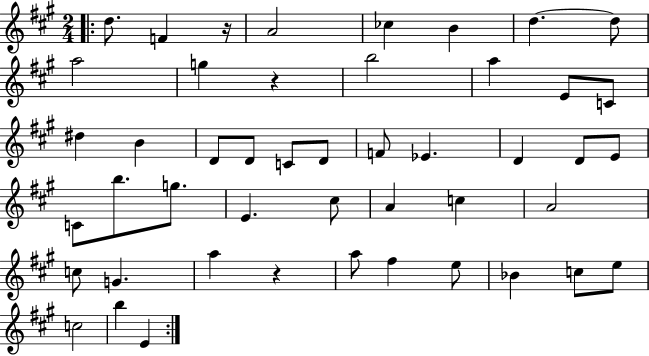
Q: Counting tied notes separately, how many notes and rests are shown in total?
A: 47